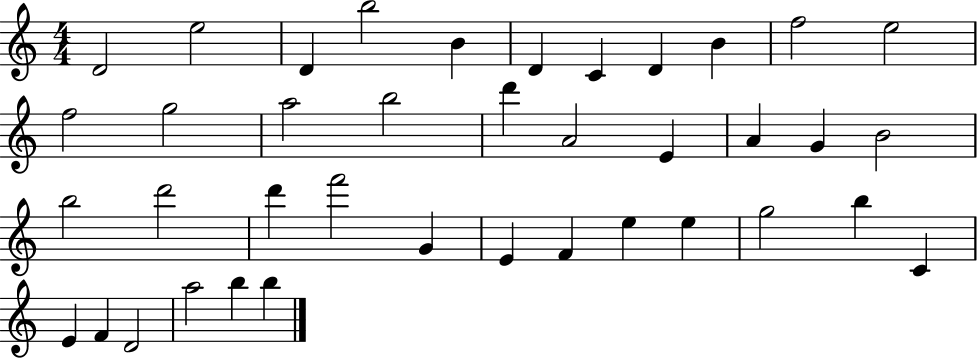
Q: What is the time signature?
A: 4/4